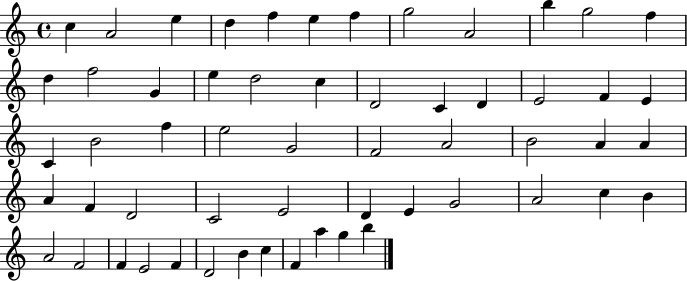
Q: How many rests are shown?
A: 0